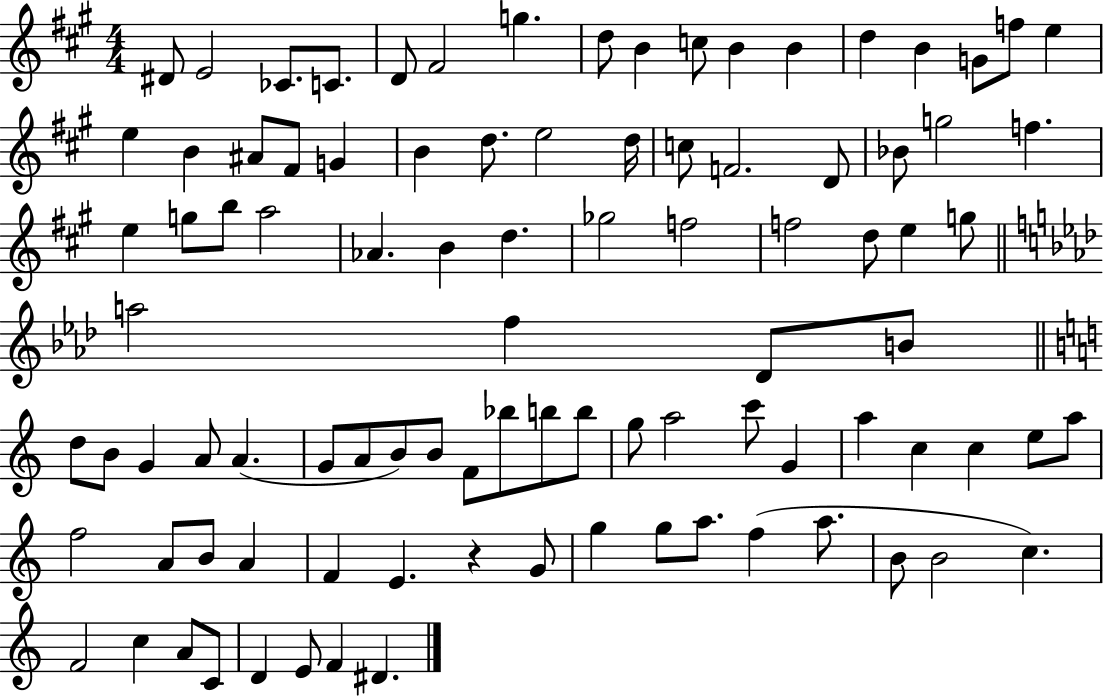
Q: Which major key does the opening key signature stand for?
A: A major